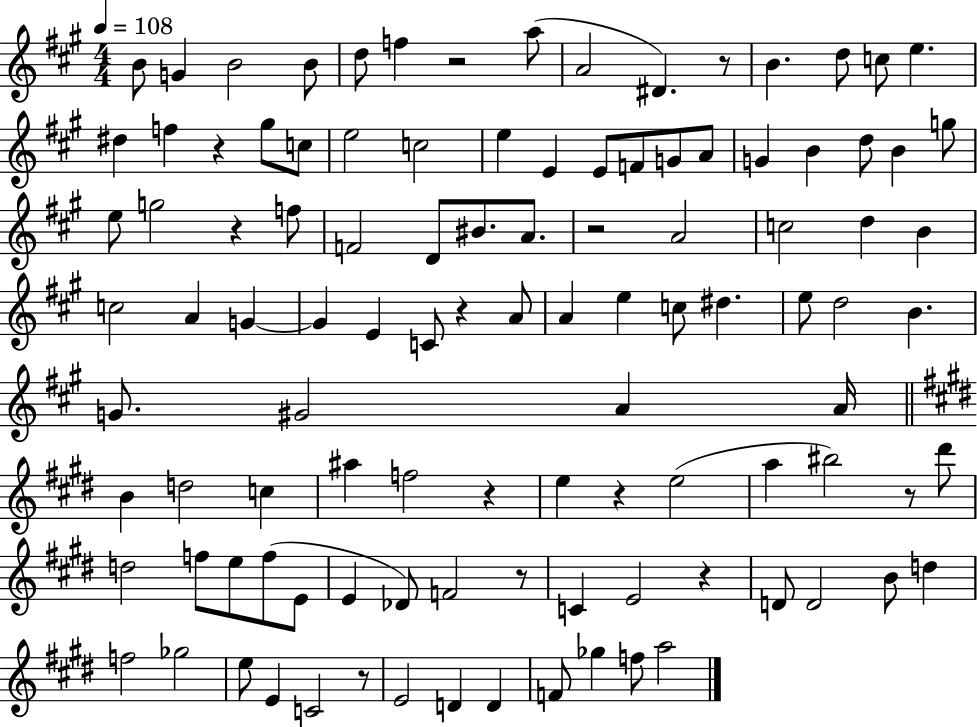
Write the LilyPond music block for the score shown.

{
  \clef treble
  \numericTimeSignature
  \time 4/4
  \key a \major
  \tempo 4 = 108
  b'8 g'4 b'2 b'8 | d''8 f''4 r2 a''8( | a'2 dis'4.) r8 | b'4. d''8 c''8 e''4. | \break dis''4 f''4 r4 gis''8 c''8 | e''2 c''2 | e''4 e'4 e'8 f'8 g'8 a'8 | g'4 b'4 d''8 b'4 g''8 | \break e''8 g''2 r4 f''8 | f'2 d'8 bis'8. a'8. | r2 a'2 | c''2 d''4 b'4 | \break c''2 a'4 g'4~ | g'4 e'4 c'8 r4 a'8 | a'4 e''4 c''8 dis''4. | e''8 d''2 b'4. | \break g'8. gis'2 a'4 a'16 | \bar "||" \break \key e \major b'4 d''2 c''4 | ais''4 f''2 r4 | e''4 r4 e''2( | a''4 bis''2) r8 dis'''8 | \break d''2 f''8 e''8 f''8( e'8 | e'4 des'8) f'2 r8 | c'4 e'2 r4 | d'8 d'2 b'8 d''4 | \break f''2 ges''2 | e''8 e'4 c'2 r8 | e'2 d'4 d'4 | f'8 ges''4 f''8 a''2 | \break \bar "|."
}